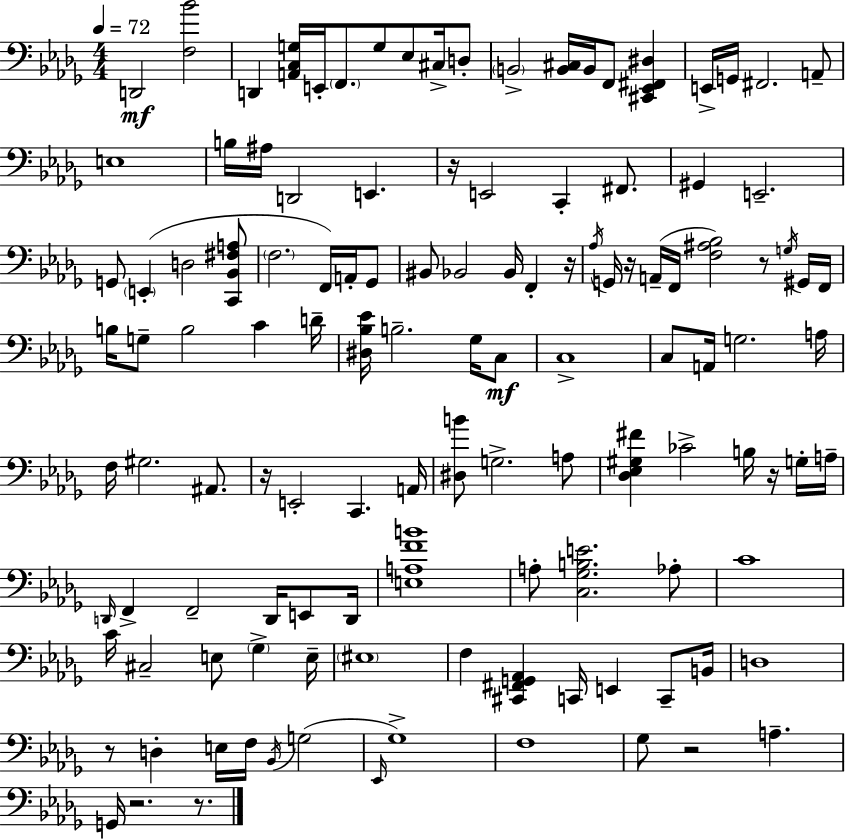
{
  \clef bass
  \numericTimeSignature
  \time 4/4
  \key bes \minor
  \tempo 4 = 72
  d,2\mf <f bes'>2 | d,4 <a, c g>16 e,16-. \parenthesize f,8. g8 ees8 cis16-> d8-. | \parenthesize b,2-> <b, cis>16 b,16 f,8 <cis, ees, fis, dis>4 | e,16-> g,16 fis,2. a,8-- | \break e1 | b16 ais16 d,2 e,4. | r16 e,2 c,4-. fis,8. | gis,4 e,2.-- | \break g,8 \parenthesize e,4-.( d2 <c, bes, fis a>8 | \parenthesize f2. f,16) a,16-. ges,8 | bis,8 bes,2 bes,16 f,4-. r16 | \acciaccatura { aes16 } g,16 r16 a,16--( f,16 <f ais bes>2) r8 \acciaccatura { g16 } gis,16 f,16 | \break b16 g8-- b2 c'4 d'16-- | <dis bes ees'>16 b2.-- ges16 c8\mf | c1-> | c8 a,16 g2. a16 | \break f16 gis2. ais,8. | r16 e,2-. c,4. a,16 | <dis b'>8 g2.-> a8 | <des ees gis fis'>4 ces'2-> b16 r16 g16-. a16-- | \break \grace { d,16 } f,4-> f,2-- d,16 e,8 d,16 | <e a f' b'>1 | a8-. <c ges b e'>2. aes8-. | c'1 | \break c'16 cis2-- e8 \parenthesize ges4-> e16-- | \parenthesize eis1 | f4 <cis, fis, g, aes,>4 c,16 e,4 c,8-- b,16 | d1 | \break r8 d4-. e16 f16 \acciaccatura { bes,16 }( g2 | \grace { ees,16 } ges1->) | f1 | ges8 r2 a4.-- | \break g,16 r2. r8. | \bar "|."
}